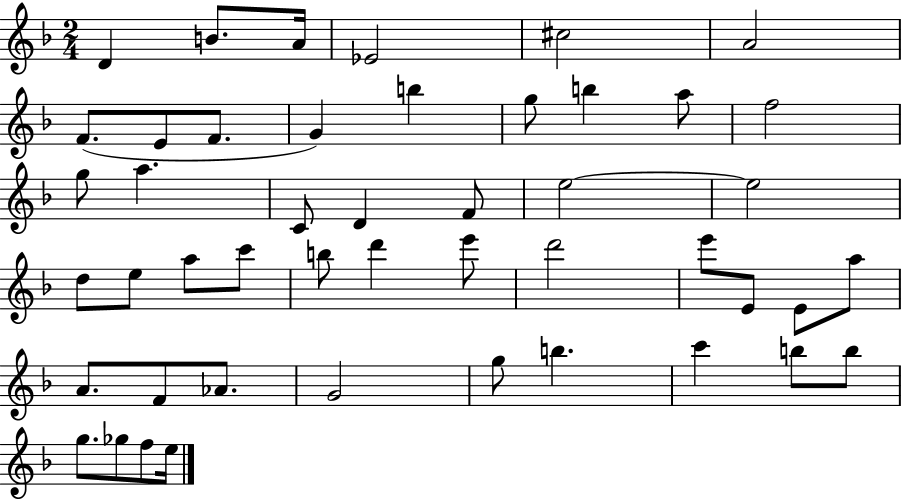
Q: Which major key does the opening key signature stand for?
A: F major